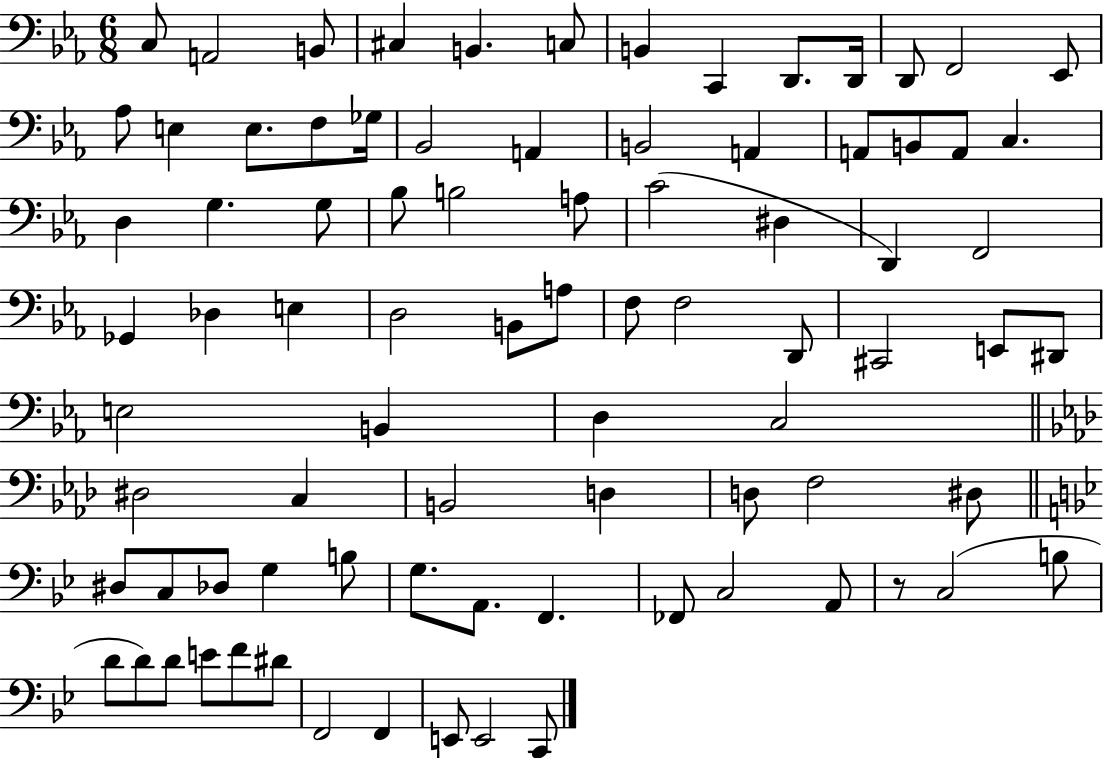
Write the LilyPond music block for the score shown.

{
  \clef bass
  \numericTimeSignature
  \time 6/8
  \key ees \major
  c8 a,2 b,8 | cis4 b,4. c8 | b,4 c,4 d,8. d,16 | d,8 f,2 ees,8 | \break aes8 e4 e8. f8 ges16 | bes,2 a,4 | b,2 a,4 | a,8 b,8 a,8 c4. | \break d4 g4. g8 | bes8 b2 a8 | c'2( dis4 | d,4) f,2 | \break ges,4 des4 e4 | d2 b,8 a8 | f8 f2 d,8 | cis,2 e,8 dis,8 | \break e2 b,4 | d4 c2 | \bar "||" \break \key aes \major dis2 c4 | b,2 d4 | d8 f2 dis8 | \bar "||" \break \key bes \major dis8 c8 des8 g4 b8 | g8. a,8. f,4. | fes,8 c2 a,8 | r8 c2( b8 | \break d'8 d'8) d'8 e'8 f'8 dis'8 | f,2 f,4 | e,8 e,2 c,8 | \bar "|."
}